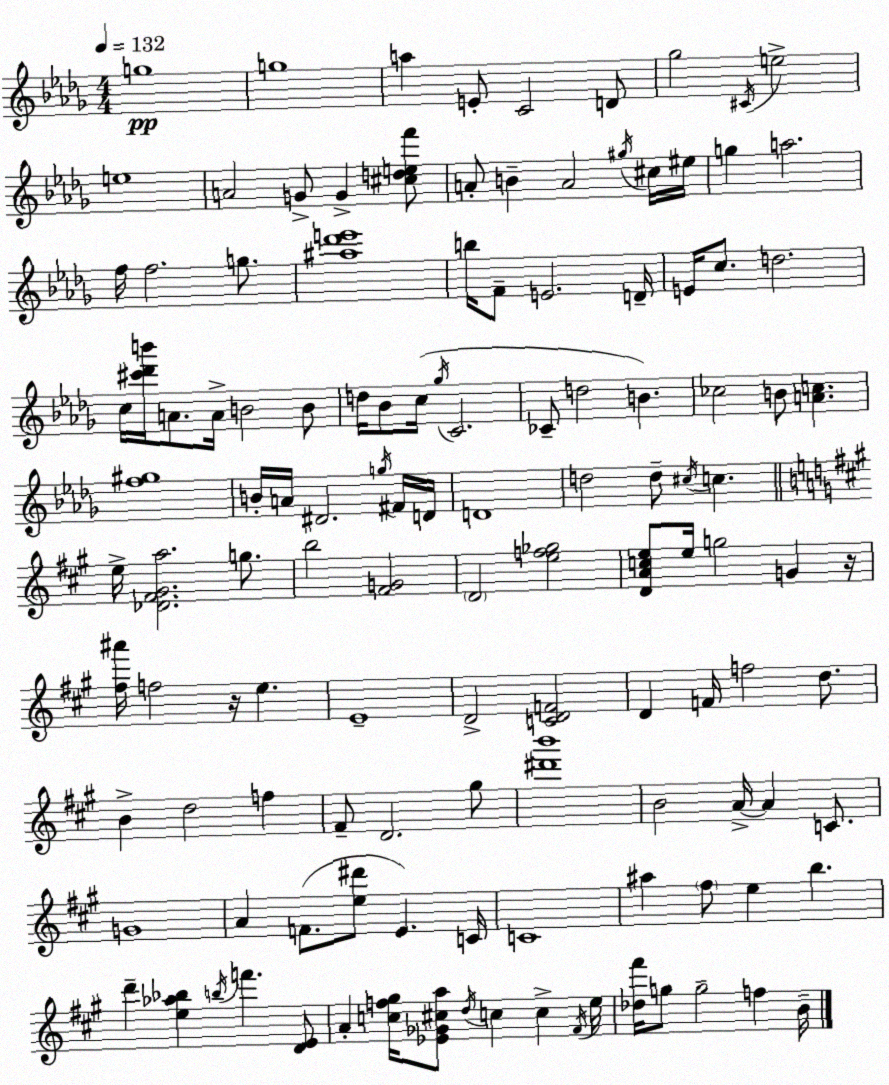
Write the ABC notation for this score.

X:1
T:
M:4/4
L:1/8
Q:1/4=132
K:Bbm
!pp!=g8 | =g8 | =a2 .=E C4 =D | g4 {/^C/2} !accent!=e4 |
=e8 | =A4 !accent!=G !accent!=G2 [^c=d=ef'] | .=A !tenuto!=B2 =A4 {/^g/2} ^c/2 ^e/2 | =g2 =a6 |
f/2 f6 =g3/2 | [^ad'=e']8 | =b/2 !tenuto!F =E6 !tenuto!=D/2 | =E/2 c3/2 =d6 |
c/2 [^c'd'=b']/2 =A3/2 !accent!=A/2 =B4 =B | =d/2 B (c/2 {/g/2} C6 | !tenuto!_C =d4 =B3) | _c4 =B [=A=c]3 |
[f^g]8 | .=B/2 =A/2 ^D6 {/=g/2} ^F/2 =D/2 | =D8 | =d4 !tenuto!=d {/^c/2} =c3 ||
K:A
!accent!e/2 [_DFGa]6 =g3/2 | b4 [F=G]4 | D4 [e=f_g]4 | [DA=ce] e/2 =g4 =G2 z/2 |
[f^a']/2 =f4 z/2 e3 | !tenuto!E8 | !accent!D4 [=CD=F]4 | D2 =F/2 =f4 d3/2 |
!accent!B2 d4 =f2 | !tenuto!F D6 g | [^d'b']8 | B4 !accent!A/2- A2 =C3/2 |
=G8 | A2 (=F3/2 [e^d'] E3) =C/2 | =C8 | ^a2 f e2 b3 |
!tenuto!d'2 [e_a_b]2 {/=b/2} =f'3 [DE] | .A2 [=c=fg]/2 [_E_G^ca] {/d/2} =c2 !accent!=c2 {/^F/2} =e/2 | [_df']/2 =g !tenuto!=g4 =f2 !tenuto!B/2 |]